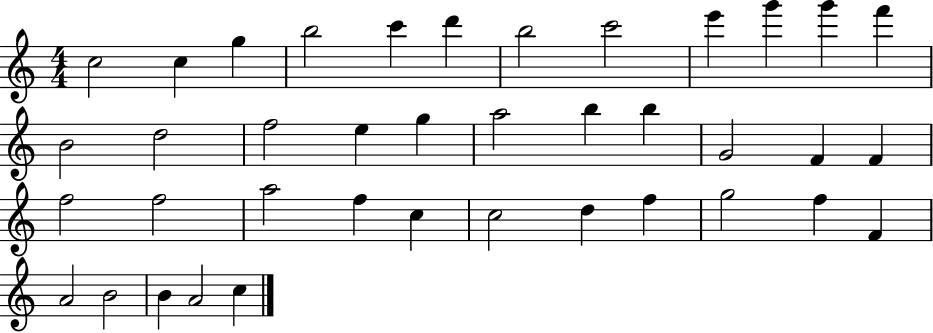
{
  \clef treble
  \numericTimeSignature
  \time 4/4
  \key c \major
  c''2 c''4 g''4 | b''2 c'''4 d'''4 | b''2 c'''2 | e'''4 g'''4 g'''4 f'''4 | \break b'2 d''2 | f''2 e''4 g''4 | a''2 b''4 b''4 | g'2 f'4 f'4 | \break f''2 f''2 | a''2 f''4 c''4 | c''2 d''4 f''4 | g''2 f''4 f'4 | \break a'2 b'2 | b'4 a'2 c''4 | \bar "|."
}